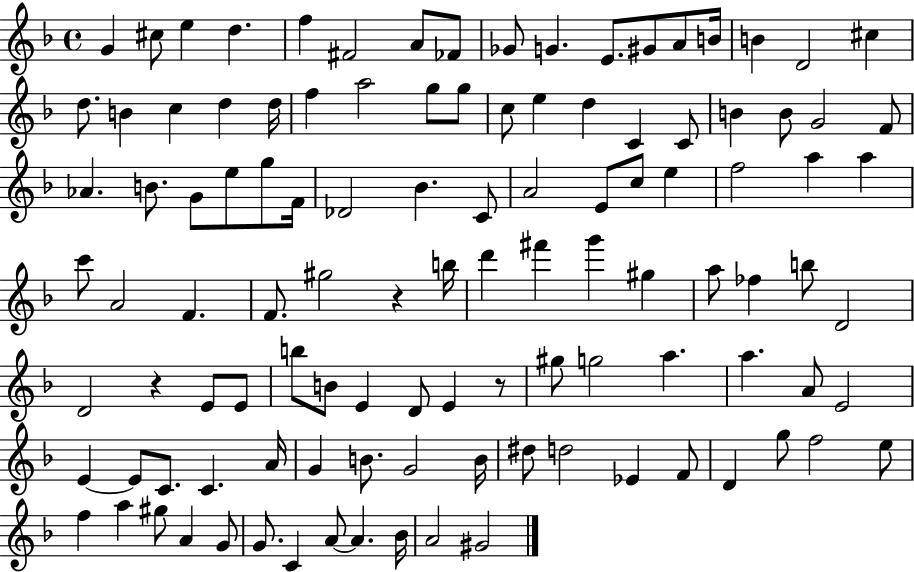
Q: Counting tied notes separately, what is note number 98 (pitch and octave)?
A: A5